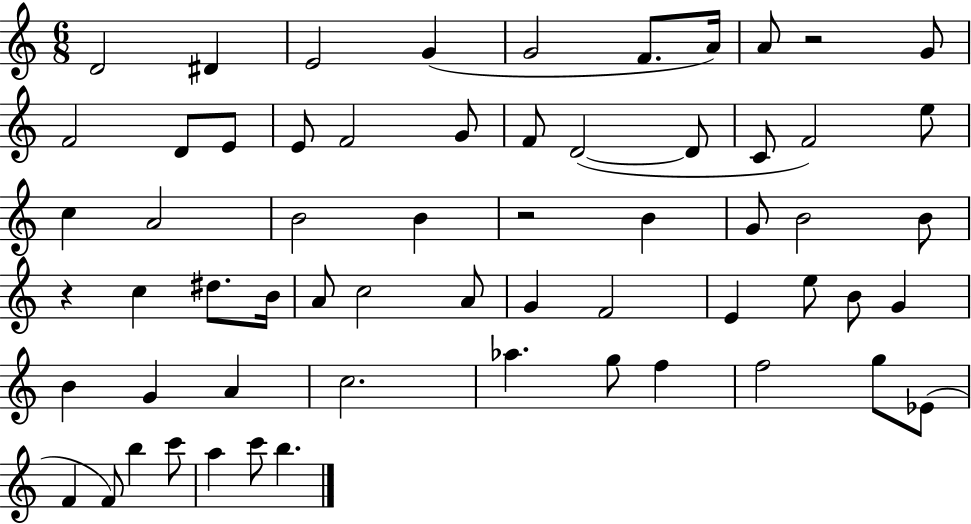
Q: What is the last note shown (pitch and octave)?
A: B5